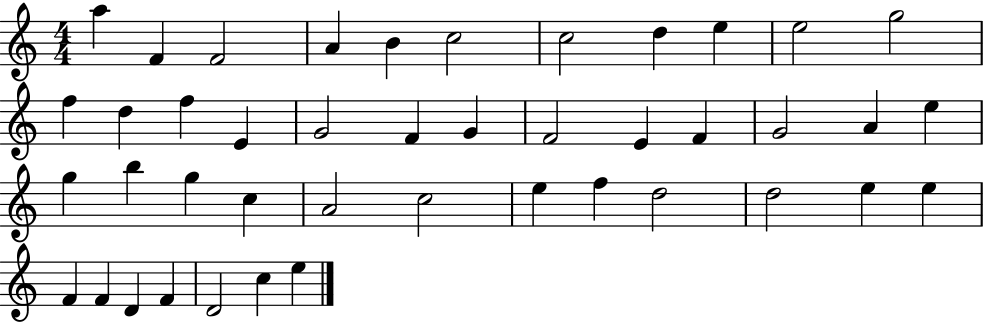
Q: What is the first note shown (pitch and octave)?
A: A5